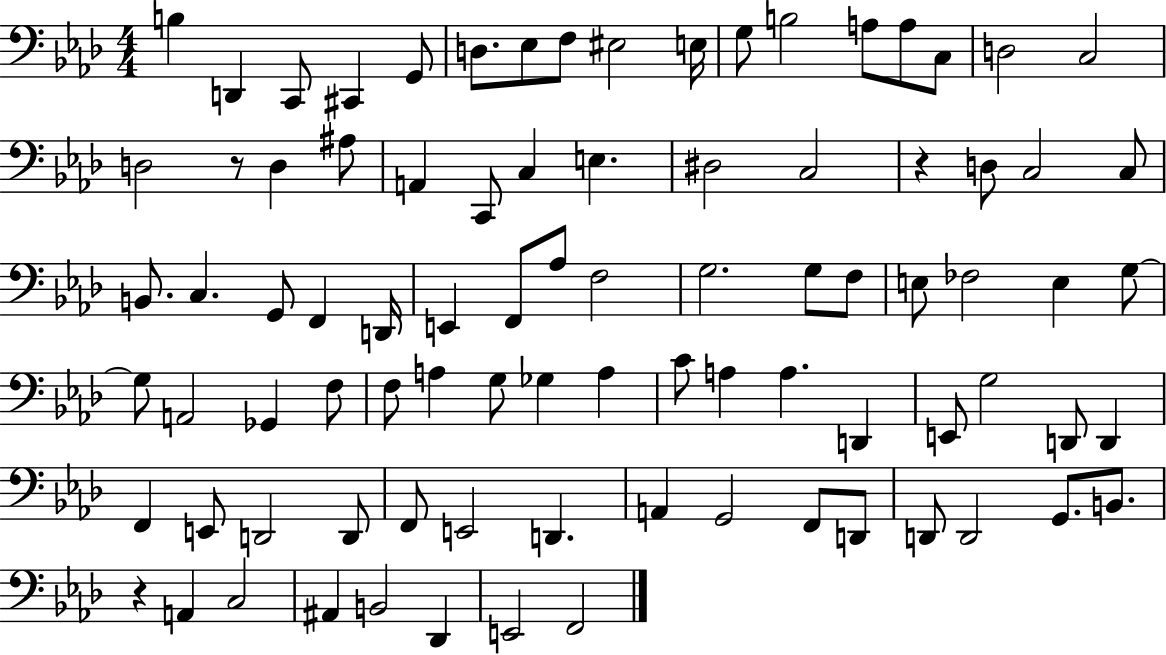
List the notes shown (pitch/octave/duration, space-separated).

B3/q D2/q C2/e C#2/q G2/e D3/e. Eb3/e F3/e E#3/h E3/s G3/e B3/h A3/e A3/e C3/e D3/h C3/h D3/h R/e D3/q A#3/e A2/q C2/e C3/q E3/q. D#3/h C3/h R/q D3/e C3/h C3/e B2/e. C3/q. G2/e F2/q D2/s E2/q F2/e Ab3/e F3/h G3/h. G3/e F3/e E3/e Fb3/h E3/q G3/e G3/e A2/h Gb2/q F3/e F3/e A3/q G3/e Gb3/q A3/q C4/e A3/q A3/q. D2/q E2/e G3/h D2/e D2/q F2/q E2/e D2/h D2/e F2/e E2/h D2/q. A2/q G2/h F2/e D2/e D2/e D2/h G2/e. B2/e. R/q A2/q C3/h A#2/q B2/h Db2/q E2/h F2/h